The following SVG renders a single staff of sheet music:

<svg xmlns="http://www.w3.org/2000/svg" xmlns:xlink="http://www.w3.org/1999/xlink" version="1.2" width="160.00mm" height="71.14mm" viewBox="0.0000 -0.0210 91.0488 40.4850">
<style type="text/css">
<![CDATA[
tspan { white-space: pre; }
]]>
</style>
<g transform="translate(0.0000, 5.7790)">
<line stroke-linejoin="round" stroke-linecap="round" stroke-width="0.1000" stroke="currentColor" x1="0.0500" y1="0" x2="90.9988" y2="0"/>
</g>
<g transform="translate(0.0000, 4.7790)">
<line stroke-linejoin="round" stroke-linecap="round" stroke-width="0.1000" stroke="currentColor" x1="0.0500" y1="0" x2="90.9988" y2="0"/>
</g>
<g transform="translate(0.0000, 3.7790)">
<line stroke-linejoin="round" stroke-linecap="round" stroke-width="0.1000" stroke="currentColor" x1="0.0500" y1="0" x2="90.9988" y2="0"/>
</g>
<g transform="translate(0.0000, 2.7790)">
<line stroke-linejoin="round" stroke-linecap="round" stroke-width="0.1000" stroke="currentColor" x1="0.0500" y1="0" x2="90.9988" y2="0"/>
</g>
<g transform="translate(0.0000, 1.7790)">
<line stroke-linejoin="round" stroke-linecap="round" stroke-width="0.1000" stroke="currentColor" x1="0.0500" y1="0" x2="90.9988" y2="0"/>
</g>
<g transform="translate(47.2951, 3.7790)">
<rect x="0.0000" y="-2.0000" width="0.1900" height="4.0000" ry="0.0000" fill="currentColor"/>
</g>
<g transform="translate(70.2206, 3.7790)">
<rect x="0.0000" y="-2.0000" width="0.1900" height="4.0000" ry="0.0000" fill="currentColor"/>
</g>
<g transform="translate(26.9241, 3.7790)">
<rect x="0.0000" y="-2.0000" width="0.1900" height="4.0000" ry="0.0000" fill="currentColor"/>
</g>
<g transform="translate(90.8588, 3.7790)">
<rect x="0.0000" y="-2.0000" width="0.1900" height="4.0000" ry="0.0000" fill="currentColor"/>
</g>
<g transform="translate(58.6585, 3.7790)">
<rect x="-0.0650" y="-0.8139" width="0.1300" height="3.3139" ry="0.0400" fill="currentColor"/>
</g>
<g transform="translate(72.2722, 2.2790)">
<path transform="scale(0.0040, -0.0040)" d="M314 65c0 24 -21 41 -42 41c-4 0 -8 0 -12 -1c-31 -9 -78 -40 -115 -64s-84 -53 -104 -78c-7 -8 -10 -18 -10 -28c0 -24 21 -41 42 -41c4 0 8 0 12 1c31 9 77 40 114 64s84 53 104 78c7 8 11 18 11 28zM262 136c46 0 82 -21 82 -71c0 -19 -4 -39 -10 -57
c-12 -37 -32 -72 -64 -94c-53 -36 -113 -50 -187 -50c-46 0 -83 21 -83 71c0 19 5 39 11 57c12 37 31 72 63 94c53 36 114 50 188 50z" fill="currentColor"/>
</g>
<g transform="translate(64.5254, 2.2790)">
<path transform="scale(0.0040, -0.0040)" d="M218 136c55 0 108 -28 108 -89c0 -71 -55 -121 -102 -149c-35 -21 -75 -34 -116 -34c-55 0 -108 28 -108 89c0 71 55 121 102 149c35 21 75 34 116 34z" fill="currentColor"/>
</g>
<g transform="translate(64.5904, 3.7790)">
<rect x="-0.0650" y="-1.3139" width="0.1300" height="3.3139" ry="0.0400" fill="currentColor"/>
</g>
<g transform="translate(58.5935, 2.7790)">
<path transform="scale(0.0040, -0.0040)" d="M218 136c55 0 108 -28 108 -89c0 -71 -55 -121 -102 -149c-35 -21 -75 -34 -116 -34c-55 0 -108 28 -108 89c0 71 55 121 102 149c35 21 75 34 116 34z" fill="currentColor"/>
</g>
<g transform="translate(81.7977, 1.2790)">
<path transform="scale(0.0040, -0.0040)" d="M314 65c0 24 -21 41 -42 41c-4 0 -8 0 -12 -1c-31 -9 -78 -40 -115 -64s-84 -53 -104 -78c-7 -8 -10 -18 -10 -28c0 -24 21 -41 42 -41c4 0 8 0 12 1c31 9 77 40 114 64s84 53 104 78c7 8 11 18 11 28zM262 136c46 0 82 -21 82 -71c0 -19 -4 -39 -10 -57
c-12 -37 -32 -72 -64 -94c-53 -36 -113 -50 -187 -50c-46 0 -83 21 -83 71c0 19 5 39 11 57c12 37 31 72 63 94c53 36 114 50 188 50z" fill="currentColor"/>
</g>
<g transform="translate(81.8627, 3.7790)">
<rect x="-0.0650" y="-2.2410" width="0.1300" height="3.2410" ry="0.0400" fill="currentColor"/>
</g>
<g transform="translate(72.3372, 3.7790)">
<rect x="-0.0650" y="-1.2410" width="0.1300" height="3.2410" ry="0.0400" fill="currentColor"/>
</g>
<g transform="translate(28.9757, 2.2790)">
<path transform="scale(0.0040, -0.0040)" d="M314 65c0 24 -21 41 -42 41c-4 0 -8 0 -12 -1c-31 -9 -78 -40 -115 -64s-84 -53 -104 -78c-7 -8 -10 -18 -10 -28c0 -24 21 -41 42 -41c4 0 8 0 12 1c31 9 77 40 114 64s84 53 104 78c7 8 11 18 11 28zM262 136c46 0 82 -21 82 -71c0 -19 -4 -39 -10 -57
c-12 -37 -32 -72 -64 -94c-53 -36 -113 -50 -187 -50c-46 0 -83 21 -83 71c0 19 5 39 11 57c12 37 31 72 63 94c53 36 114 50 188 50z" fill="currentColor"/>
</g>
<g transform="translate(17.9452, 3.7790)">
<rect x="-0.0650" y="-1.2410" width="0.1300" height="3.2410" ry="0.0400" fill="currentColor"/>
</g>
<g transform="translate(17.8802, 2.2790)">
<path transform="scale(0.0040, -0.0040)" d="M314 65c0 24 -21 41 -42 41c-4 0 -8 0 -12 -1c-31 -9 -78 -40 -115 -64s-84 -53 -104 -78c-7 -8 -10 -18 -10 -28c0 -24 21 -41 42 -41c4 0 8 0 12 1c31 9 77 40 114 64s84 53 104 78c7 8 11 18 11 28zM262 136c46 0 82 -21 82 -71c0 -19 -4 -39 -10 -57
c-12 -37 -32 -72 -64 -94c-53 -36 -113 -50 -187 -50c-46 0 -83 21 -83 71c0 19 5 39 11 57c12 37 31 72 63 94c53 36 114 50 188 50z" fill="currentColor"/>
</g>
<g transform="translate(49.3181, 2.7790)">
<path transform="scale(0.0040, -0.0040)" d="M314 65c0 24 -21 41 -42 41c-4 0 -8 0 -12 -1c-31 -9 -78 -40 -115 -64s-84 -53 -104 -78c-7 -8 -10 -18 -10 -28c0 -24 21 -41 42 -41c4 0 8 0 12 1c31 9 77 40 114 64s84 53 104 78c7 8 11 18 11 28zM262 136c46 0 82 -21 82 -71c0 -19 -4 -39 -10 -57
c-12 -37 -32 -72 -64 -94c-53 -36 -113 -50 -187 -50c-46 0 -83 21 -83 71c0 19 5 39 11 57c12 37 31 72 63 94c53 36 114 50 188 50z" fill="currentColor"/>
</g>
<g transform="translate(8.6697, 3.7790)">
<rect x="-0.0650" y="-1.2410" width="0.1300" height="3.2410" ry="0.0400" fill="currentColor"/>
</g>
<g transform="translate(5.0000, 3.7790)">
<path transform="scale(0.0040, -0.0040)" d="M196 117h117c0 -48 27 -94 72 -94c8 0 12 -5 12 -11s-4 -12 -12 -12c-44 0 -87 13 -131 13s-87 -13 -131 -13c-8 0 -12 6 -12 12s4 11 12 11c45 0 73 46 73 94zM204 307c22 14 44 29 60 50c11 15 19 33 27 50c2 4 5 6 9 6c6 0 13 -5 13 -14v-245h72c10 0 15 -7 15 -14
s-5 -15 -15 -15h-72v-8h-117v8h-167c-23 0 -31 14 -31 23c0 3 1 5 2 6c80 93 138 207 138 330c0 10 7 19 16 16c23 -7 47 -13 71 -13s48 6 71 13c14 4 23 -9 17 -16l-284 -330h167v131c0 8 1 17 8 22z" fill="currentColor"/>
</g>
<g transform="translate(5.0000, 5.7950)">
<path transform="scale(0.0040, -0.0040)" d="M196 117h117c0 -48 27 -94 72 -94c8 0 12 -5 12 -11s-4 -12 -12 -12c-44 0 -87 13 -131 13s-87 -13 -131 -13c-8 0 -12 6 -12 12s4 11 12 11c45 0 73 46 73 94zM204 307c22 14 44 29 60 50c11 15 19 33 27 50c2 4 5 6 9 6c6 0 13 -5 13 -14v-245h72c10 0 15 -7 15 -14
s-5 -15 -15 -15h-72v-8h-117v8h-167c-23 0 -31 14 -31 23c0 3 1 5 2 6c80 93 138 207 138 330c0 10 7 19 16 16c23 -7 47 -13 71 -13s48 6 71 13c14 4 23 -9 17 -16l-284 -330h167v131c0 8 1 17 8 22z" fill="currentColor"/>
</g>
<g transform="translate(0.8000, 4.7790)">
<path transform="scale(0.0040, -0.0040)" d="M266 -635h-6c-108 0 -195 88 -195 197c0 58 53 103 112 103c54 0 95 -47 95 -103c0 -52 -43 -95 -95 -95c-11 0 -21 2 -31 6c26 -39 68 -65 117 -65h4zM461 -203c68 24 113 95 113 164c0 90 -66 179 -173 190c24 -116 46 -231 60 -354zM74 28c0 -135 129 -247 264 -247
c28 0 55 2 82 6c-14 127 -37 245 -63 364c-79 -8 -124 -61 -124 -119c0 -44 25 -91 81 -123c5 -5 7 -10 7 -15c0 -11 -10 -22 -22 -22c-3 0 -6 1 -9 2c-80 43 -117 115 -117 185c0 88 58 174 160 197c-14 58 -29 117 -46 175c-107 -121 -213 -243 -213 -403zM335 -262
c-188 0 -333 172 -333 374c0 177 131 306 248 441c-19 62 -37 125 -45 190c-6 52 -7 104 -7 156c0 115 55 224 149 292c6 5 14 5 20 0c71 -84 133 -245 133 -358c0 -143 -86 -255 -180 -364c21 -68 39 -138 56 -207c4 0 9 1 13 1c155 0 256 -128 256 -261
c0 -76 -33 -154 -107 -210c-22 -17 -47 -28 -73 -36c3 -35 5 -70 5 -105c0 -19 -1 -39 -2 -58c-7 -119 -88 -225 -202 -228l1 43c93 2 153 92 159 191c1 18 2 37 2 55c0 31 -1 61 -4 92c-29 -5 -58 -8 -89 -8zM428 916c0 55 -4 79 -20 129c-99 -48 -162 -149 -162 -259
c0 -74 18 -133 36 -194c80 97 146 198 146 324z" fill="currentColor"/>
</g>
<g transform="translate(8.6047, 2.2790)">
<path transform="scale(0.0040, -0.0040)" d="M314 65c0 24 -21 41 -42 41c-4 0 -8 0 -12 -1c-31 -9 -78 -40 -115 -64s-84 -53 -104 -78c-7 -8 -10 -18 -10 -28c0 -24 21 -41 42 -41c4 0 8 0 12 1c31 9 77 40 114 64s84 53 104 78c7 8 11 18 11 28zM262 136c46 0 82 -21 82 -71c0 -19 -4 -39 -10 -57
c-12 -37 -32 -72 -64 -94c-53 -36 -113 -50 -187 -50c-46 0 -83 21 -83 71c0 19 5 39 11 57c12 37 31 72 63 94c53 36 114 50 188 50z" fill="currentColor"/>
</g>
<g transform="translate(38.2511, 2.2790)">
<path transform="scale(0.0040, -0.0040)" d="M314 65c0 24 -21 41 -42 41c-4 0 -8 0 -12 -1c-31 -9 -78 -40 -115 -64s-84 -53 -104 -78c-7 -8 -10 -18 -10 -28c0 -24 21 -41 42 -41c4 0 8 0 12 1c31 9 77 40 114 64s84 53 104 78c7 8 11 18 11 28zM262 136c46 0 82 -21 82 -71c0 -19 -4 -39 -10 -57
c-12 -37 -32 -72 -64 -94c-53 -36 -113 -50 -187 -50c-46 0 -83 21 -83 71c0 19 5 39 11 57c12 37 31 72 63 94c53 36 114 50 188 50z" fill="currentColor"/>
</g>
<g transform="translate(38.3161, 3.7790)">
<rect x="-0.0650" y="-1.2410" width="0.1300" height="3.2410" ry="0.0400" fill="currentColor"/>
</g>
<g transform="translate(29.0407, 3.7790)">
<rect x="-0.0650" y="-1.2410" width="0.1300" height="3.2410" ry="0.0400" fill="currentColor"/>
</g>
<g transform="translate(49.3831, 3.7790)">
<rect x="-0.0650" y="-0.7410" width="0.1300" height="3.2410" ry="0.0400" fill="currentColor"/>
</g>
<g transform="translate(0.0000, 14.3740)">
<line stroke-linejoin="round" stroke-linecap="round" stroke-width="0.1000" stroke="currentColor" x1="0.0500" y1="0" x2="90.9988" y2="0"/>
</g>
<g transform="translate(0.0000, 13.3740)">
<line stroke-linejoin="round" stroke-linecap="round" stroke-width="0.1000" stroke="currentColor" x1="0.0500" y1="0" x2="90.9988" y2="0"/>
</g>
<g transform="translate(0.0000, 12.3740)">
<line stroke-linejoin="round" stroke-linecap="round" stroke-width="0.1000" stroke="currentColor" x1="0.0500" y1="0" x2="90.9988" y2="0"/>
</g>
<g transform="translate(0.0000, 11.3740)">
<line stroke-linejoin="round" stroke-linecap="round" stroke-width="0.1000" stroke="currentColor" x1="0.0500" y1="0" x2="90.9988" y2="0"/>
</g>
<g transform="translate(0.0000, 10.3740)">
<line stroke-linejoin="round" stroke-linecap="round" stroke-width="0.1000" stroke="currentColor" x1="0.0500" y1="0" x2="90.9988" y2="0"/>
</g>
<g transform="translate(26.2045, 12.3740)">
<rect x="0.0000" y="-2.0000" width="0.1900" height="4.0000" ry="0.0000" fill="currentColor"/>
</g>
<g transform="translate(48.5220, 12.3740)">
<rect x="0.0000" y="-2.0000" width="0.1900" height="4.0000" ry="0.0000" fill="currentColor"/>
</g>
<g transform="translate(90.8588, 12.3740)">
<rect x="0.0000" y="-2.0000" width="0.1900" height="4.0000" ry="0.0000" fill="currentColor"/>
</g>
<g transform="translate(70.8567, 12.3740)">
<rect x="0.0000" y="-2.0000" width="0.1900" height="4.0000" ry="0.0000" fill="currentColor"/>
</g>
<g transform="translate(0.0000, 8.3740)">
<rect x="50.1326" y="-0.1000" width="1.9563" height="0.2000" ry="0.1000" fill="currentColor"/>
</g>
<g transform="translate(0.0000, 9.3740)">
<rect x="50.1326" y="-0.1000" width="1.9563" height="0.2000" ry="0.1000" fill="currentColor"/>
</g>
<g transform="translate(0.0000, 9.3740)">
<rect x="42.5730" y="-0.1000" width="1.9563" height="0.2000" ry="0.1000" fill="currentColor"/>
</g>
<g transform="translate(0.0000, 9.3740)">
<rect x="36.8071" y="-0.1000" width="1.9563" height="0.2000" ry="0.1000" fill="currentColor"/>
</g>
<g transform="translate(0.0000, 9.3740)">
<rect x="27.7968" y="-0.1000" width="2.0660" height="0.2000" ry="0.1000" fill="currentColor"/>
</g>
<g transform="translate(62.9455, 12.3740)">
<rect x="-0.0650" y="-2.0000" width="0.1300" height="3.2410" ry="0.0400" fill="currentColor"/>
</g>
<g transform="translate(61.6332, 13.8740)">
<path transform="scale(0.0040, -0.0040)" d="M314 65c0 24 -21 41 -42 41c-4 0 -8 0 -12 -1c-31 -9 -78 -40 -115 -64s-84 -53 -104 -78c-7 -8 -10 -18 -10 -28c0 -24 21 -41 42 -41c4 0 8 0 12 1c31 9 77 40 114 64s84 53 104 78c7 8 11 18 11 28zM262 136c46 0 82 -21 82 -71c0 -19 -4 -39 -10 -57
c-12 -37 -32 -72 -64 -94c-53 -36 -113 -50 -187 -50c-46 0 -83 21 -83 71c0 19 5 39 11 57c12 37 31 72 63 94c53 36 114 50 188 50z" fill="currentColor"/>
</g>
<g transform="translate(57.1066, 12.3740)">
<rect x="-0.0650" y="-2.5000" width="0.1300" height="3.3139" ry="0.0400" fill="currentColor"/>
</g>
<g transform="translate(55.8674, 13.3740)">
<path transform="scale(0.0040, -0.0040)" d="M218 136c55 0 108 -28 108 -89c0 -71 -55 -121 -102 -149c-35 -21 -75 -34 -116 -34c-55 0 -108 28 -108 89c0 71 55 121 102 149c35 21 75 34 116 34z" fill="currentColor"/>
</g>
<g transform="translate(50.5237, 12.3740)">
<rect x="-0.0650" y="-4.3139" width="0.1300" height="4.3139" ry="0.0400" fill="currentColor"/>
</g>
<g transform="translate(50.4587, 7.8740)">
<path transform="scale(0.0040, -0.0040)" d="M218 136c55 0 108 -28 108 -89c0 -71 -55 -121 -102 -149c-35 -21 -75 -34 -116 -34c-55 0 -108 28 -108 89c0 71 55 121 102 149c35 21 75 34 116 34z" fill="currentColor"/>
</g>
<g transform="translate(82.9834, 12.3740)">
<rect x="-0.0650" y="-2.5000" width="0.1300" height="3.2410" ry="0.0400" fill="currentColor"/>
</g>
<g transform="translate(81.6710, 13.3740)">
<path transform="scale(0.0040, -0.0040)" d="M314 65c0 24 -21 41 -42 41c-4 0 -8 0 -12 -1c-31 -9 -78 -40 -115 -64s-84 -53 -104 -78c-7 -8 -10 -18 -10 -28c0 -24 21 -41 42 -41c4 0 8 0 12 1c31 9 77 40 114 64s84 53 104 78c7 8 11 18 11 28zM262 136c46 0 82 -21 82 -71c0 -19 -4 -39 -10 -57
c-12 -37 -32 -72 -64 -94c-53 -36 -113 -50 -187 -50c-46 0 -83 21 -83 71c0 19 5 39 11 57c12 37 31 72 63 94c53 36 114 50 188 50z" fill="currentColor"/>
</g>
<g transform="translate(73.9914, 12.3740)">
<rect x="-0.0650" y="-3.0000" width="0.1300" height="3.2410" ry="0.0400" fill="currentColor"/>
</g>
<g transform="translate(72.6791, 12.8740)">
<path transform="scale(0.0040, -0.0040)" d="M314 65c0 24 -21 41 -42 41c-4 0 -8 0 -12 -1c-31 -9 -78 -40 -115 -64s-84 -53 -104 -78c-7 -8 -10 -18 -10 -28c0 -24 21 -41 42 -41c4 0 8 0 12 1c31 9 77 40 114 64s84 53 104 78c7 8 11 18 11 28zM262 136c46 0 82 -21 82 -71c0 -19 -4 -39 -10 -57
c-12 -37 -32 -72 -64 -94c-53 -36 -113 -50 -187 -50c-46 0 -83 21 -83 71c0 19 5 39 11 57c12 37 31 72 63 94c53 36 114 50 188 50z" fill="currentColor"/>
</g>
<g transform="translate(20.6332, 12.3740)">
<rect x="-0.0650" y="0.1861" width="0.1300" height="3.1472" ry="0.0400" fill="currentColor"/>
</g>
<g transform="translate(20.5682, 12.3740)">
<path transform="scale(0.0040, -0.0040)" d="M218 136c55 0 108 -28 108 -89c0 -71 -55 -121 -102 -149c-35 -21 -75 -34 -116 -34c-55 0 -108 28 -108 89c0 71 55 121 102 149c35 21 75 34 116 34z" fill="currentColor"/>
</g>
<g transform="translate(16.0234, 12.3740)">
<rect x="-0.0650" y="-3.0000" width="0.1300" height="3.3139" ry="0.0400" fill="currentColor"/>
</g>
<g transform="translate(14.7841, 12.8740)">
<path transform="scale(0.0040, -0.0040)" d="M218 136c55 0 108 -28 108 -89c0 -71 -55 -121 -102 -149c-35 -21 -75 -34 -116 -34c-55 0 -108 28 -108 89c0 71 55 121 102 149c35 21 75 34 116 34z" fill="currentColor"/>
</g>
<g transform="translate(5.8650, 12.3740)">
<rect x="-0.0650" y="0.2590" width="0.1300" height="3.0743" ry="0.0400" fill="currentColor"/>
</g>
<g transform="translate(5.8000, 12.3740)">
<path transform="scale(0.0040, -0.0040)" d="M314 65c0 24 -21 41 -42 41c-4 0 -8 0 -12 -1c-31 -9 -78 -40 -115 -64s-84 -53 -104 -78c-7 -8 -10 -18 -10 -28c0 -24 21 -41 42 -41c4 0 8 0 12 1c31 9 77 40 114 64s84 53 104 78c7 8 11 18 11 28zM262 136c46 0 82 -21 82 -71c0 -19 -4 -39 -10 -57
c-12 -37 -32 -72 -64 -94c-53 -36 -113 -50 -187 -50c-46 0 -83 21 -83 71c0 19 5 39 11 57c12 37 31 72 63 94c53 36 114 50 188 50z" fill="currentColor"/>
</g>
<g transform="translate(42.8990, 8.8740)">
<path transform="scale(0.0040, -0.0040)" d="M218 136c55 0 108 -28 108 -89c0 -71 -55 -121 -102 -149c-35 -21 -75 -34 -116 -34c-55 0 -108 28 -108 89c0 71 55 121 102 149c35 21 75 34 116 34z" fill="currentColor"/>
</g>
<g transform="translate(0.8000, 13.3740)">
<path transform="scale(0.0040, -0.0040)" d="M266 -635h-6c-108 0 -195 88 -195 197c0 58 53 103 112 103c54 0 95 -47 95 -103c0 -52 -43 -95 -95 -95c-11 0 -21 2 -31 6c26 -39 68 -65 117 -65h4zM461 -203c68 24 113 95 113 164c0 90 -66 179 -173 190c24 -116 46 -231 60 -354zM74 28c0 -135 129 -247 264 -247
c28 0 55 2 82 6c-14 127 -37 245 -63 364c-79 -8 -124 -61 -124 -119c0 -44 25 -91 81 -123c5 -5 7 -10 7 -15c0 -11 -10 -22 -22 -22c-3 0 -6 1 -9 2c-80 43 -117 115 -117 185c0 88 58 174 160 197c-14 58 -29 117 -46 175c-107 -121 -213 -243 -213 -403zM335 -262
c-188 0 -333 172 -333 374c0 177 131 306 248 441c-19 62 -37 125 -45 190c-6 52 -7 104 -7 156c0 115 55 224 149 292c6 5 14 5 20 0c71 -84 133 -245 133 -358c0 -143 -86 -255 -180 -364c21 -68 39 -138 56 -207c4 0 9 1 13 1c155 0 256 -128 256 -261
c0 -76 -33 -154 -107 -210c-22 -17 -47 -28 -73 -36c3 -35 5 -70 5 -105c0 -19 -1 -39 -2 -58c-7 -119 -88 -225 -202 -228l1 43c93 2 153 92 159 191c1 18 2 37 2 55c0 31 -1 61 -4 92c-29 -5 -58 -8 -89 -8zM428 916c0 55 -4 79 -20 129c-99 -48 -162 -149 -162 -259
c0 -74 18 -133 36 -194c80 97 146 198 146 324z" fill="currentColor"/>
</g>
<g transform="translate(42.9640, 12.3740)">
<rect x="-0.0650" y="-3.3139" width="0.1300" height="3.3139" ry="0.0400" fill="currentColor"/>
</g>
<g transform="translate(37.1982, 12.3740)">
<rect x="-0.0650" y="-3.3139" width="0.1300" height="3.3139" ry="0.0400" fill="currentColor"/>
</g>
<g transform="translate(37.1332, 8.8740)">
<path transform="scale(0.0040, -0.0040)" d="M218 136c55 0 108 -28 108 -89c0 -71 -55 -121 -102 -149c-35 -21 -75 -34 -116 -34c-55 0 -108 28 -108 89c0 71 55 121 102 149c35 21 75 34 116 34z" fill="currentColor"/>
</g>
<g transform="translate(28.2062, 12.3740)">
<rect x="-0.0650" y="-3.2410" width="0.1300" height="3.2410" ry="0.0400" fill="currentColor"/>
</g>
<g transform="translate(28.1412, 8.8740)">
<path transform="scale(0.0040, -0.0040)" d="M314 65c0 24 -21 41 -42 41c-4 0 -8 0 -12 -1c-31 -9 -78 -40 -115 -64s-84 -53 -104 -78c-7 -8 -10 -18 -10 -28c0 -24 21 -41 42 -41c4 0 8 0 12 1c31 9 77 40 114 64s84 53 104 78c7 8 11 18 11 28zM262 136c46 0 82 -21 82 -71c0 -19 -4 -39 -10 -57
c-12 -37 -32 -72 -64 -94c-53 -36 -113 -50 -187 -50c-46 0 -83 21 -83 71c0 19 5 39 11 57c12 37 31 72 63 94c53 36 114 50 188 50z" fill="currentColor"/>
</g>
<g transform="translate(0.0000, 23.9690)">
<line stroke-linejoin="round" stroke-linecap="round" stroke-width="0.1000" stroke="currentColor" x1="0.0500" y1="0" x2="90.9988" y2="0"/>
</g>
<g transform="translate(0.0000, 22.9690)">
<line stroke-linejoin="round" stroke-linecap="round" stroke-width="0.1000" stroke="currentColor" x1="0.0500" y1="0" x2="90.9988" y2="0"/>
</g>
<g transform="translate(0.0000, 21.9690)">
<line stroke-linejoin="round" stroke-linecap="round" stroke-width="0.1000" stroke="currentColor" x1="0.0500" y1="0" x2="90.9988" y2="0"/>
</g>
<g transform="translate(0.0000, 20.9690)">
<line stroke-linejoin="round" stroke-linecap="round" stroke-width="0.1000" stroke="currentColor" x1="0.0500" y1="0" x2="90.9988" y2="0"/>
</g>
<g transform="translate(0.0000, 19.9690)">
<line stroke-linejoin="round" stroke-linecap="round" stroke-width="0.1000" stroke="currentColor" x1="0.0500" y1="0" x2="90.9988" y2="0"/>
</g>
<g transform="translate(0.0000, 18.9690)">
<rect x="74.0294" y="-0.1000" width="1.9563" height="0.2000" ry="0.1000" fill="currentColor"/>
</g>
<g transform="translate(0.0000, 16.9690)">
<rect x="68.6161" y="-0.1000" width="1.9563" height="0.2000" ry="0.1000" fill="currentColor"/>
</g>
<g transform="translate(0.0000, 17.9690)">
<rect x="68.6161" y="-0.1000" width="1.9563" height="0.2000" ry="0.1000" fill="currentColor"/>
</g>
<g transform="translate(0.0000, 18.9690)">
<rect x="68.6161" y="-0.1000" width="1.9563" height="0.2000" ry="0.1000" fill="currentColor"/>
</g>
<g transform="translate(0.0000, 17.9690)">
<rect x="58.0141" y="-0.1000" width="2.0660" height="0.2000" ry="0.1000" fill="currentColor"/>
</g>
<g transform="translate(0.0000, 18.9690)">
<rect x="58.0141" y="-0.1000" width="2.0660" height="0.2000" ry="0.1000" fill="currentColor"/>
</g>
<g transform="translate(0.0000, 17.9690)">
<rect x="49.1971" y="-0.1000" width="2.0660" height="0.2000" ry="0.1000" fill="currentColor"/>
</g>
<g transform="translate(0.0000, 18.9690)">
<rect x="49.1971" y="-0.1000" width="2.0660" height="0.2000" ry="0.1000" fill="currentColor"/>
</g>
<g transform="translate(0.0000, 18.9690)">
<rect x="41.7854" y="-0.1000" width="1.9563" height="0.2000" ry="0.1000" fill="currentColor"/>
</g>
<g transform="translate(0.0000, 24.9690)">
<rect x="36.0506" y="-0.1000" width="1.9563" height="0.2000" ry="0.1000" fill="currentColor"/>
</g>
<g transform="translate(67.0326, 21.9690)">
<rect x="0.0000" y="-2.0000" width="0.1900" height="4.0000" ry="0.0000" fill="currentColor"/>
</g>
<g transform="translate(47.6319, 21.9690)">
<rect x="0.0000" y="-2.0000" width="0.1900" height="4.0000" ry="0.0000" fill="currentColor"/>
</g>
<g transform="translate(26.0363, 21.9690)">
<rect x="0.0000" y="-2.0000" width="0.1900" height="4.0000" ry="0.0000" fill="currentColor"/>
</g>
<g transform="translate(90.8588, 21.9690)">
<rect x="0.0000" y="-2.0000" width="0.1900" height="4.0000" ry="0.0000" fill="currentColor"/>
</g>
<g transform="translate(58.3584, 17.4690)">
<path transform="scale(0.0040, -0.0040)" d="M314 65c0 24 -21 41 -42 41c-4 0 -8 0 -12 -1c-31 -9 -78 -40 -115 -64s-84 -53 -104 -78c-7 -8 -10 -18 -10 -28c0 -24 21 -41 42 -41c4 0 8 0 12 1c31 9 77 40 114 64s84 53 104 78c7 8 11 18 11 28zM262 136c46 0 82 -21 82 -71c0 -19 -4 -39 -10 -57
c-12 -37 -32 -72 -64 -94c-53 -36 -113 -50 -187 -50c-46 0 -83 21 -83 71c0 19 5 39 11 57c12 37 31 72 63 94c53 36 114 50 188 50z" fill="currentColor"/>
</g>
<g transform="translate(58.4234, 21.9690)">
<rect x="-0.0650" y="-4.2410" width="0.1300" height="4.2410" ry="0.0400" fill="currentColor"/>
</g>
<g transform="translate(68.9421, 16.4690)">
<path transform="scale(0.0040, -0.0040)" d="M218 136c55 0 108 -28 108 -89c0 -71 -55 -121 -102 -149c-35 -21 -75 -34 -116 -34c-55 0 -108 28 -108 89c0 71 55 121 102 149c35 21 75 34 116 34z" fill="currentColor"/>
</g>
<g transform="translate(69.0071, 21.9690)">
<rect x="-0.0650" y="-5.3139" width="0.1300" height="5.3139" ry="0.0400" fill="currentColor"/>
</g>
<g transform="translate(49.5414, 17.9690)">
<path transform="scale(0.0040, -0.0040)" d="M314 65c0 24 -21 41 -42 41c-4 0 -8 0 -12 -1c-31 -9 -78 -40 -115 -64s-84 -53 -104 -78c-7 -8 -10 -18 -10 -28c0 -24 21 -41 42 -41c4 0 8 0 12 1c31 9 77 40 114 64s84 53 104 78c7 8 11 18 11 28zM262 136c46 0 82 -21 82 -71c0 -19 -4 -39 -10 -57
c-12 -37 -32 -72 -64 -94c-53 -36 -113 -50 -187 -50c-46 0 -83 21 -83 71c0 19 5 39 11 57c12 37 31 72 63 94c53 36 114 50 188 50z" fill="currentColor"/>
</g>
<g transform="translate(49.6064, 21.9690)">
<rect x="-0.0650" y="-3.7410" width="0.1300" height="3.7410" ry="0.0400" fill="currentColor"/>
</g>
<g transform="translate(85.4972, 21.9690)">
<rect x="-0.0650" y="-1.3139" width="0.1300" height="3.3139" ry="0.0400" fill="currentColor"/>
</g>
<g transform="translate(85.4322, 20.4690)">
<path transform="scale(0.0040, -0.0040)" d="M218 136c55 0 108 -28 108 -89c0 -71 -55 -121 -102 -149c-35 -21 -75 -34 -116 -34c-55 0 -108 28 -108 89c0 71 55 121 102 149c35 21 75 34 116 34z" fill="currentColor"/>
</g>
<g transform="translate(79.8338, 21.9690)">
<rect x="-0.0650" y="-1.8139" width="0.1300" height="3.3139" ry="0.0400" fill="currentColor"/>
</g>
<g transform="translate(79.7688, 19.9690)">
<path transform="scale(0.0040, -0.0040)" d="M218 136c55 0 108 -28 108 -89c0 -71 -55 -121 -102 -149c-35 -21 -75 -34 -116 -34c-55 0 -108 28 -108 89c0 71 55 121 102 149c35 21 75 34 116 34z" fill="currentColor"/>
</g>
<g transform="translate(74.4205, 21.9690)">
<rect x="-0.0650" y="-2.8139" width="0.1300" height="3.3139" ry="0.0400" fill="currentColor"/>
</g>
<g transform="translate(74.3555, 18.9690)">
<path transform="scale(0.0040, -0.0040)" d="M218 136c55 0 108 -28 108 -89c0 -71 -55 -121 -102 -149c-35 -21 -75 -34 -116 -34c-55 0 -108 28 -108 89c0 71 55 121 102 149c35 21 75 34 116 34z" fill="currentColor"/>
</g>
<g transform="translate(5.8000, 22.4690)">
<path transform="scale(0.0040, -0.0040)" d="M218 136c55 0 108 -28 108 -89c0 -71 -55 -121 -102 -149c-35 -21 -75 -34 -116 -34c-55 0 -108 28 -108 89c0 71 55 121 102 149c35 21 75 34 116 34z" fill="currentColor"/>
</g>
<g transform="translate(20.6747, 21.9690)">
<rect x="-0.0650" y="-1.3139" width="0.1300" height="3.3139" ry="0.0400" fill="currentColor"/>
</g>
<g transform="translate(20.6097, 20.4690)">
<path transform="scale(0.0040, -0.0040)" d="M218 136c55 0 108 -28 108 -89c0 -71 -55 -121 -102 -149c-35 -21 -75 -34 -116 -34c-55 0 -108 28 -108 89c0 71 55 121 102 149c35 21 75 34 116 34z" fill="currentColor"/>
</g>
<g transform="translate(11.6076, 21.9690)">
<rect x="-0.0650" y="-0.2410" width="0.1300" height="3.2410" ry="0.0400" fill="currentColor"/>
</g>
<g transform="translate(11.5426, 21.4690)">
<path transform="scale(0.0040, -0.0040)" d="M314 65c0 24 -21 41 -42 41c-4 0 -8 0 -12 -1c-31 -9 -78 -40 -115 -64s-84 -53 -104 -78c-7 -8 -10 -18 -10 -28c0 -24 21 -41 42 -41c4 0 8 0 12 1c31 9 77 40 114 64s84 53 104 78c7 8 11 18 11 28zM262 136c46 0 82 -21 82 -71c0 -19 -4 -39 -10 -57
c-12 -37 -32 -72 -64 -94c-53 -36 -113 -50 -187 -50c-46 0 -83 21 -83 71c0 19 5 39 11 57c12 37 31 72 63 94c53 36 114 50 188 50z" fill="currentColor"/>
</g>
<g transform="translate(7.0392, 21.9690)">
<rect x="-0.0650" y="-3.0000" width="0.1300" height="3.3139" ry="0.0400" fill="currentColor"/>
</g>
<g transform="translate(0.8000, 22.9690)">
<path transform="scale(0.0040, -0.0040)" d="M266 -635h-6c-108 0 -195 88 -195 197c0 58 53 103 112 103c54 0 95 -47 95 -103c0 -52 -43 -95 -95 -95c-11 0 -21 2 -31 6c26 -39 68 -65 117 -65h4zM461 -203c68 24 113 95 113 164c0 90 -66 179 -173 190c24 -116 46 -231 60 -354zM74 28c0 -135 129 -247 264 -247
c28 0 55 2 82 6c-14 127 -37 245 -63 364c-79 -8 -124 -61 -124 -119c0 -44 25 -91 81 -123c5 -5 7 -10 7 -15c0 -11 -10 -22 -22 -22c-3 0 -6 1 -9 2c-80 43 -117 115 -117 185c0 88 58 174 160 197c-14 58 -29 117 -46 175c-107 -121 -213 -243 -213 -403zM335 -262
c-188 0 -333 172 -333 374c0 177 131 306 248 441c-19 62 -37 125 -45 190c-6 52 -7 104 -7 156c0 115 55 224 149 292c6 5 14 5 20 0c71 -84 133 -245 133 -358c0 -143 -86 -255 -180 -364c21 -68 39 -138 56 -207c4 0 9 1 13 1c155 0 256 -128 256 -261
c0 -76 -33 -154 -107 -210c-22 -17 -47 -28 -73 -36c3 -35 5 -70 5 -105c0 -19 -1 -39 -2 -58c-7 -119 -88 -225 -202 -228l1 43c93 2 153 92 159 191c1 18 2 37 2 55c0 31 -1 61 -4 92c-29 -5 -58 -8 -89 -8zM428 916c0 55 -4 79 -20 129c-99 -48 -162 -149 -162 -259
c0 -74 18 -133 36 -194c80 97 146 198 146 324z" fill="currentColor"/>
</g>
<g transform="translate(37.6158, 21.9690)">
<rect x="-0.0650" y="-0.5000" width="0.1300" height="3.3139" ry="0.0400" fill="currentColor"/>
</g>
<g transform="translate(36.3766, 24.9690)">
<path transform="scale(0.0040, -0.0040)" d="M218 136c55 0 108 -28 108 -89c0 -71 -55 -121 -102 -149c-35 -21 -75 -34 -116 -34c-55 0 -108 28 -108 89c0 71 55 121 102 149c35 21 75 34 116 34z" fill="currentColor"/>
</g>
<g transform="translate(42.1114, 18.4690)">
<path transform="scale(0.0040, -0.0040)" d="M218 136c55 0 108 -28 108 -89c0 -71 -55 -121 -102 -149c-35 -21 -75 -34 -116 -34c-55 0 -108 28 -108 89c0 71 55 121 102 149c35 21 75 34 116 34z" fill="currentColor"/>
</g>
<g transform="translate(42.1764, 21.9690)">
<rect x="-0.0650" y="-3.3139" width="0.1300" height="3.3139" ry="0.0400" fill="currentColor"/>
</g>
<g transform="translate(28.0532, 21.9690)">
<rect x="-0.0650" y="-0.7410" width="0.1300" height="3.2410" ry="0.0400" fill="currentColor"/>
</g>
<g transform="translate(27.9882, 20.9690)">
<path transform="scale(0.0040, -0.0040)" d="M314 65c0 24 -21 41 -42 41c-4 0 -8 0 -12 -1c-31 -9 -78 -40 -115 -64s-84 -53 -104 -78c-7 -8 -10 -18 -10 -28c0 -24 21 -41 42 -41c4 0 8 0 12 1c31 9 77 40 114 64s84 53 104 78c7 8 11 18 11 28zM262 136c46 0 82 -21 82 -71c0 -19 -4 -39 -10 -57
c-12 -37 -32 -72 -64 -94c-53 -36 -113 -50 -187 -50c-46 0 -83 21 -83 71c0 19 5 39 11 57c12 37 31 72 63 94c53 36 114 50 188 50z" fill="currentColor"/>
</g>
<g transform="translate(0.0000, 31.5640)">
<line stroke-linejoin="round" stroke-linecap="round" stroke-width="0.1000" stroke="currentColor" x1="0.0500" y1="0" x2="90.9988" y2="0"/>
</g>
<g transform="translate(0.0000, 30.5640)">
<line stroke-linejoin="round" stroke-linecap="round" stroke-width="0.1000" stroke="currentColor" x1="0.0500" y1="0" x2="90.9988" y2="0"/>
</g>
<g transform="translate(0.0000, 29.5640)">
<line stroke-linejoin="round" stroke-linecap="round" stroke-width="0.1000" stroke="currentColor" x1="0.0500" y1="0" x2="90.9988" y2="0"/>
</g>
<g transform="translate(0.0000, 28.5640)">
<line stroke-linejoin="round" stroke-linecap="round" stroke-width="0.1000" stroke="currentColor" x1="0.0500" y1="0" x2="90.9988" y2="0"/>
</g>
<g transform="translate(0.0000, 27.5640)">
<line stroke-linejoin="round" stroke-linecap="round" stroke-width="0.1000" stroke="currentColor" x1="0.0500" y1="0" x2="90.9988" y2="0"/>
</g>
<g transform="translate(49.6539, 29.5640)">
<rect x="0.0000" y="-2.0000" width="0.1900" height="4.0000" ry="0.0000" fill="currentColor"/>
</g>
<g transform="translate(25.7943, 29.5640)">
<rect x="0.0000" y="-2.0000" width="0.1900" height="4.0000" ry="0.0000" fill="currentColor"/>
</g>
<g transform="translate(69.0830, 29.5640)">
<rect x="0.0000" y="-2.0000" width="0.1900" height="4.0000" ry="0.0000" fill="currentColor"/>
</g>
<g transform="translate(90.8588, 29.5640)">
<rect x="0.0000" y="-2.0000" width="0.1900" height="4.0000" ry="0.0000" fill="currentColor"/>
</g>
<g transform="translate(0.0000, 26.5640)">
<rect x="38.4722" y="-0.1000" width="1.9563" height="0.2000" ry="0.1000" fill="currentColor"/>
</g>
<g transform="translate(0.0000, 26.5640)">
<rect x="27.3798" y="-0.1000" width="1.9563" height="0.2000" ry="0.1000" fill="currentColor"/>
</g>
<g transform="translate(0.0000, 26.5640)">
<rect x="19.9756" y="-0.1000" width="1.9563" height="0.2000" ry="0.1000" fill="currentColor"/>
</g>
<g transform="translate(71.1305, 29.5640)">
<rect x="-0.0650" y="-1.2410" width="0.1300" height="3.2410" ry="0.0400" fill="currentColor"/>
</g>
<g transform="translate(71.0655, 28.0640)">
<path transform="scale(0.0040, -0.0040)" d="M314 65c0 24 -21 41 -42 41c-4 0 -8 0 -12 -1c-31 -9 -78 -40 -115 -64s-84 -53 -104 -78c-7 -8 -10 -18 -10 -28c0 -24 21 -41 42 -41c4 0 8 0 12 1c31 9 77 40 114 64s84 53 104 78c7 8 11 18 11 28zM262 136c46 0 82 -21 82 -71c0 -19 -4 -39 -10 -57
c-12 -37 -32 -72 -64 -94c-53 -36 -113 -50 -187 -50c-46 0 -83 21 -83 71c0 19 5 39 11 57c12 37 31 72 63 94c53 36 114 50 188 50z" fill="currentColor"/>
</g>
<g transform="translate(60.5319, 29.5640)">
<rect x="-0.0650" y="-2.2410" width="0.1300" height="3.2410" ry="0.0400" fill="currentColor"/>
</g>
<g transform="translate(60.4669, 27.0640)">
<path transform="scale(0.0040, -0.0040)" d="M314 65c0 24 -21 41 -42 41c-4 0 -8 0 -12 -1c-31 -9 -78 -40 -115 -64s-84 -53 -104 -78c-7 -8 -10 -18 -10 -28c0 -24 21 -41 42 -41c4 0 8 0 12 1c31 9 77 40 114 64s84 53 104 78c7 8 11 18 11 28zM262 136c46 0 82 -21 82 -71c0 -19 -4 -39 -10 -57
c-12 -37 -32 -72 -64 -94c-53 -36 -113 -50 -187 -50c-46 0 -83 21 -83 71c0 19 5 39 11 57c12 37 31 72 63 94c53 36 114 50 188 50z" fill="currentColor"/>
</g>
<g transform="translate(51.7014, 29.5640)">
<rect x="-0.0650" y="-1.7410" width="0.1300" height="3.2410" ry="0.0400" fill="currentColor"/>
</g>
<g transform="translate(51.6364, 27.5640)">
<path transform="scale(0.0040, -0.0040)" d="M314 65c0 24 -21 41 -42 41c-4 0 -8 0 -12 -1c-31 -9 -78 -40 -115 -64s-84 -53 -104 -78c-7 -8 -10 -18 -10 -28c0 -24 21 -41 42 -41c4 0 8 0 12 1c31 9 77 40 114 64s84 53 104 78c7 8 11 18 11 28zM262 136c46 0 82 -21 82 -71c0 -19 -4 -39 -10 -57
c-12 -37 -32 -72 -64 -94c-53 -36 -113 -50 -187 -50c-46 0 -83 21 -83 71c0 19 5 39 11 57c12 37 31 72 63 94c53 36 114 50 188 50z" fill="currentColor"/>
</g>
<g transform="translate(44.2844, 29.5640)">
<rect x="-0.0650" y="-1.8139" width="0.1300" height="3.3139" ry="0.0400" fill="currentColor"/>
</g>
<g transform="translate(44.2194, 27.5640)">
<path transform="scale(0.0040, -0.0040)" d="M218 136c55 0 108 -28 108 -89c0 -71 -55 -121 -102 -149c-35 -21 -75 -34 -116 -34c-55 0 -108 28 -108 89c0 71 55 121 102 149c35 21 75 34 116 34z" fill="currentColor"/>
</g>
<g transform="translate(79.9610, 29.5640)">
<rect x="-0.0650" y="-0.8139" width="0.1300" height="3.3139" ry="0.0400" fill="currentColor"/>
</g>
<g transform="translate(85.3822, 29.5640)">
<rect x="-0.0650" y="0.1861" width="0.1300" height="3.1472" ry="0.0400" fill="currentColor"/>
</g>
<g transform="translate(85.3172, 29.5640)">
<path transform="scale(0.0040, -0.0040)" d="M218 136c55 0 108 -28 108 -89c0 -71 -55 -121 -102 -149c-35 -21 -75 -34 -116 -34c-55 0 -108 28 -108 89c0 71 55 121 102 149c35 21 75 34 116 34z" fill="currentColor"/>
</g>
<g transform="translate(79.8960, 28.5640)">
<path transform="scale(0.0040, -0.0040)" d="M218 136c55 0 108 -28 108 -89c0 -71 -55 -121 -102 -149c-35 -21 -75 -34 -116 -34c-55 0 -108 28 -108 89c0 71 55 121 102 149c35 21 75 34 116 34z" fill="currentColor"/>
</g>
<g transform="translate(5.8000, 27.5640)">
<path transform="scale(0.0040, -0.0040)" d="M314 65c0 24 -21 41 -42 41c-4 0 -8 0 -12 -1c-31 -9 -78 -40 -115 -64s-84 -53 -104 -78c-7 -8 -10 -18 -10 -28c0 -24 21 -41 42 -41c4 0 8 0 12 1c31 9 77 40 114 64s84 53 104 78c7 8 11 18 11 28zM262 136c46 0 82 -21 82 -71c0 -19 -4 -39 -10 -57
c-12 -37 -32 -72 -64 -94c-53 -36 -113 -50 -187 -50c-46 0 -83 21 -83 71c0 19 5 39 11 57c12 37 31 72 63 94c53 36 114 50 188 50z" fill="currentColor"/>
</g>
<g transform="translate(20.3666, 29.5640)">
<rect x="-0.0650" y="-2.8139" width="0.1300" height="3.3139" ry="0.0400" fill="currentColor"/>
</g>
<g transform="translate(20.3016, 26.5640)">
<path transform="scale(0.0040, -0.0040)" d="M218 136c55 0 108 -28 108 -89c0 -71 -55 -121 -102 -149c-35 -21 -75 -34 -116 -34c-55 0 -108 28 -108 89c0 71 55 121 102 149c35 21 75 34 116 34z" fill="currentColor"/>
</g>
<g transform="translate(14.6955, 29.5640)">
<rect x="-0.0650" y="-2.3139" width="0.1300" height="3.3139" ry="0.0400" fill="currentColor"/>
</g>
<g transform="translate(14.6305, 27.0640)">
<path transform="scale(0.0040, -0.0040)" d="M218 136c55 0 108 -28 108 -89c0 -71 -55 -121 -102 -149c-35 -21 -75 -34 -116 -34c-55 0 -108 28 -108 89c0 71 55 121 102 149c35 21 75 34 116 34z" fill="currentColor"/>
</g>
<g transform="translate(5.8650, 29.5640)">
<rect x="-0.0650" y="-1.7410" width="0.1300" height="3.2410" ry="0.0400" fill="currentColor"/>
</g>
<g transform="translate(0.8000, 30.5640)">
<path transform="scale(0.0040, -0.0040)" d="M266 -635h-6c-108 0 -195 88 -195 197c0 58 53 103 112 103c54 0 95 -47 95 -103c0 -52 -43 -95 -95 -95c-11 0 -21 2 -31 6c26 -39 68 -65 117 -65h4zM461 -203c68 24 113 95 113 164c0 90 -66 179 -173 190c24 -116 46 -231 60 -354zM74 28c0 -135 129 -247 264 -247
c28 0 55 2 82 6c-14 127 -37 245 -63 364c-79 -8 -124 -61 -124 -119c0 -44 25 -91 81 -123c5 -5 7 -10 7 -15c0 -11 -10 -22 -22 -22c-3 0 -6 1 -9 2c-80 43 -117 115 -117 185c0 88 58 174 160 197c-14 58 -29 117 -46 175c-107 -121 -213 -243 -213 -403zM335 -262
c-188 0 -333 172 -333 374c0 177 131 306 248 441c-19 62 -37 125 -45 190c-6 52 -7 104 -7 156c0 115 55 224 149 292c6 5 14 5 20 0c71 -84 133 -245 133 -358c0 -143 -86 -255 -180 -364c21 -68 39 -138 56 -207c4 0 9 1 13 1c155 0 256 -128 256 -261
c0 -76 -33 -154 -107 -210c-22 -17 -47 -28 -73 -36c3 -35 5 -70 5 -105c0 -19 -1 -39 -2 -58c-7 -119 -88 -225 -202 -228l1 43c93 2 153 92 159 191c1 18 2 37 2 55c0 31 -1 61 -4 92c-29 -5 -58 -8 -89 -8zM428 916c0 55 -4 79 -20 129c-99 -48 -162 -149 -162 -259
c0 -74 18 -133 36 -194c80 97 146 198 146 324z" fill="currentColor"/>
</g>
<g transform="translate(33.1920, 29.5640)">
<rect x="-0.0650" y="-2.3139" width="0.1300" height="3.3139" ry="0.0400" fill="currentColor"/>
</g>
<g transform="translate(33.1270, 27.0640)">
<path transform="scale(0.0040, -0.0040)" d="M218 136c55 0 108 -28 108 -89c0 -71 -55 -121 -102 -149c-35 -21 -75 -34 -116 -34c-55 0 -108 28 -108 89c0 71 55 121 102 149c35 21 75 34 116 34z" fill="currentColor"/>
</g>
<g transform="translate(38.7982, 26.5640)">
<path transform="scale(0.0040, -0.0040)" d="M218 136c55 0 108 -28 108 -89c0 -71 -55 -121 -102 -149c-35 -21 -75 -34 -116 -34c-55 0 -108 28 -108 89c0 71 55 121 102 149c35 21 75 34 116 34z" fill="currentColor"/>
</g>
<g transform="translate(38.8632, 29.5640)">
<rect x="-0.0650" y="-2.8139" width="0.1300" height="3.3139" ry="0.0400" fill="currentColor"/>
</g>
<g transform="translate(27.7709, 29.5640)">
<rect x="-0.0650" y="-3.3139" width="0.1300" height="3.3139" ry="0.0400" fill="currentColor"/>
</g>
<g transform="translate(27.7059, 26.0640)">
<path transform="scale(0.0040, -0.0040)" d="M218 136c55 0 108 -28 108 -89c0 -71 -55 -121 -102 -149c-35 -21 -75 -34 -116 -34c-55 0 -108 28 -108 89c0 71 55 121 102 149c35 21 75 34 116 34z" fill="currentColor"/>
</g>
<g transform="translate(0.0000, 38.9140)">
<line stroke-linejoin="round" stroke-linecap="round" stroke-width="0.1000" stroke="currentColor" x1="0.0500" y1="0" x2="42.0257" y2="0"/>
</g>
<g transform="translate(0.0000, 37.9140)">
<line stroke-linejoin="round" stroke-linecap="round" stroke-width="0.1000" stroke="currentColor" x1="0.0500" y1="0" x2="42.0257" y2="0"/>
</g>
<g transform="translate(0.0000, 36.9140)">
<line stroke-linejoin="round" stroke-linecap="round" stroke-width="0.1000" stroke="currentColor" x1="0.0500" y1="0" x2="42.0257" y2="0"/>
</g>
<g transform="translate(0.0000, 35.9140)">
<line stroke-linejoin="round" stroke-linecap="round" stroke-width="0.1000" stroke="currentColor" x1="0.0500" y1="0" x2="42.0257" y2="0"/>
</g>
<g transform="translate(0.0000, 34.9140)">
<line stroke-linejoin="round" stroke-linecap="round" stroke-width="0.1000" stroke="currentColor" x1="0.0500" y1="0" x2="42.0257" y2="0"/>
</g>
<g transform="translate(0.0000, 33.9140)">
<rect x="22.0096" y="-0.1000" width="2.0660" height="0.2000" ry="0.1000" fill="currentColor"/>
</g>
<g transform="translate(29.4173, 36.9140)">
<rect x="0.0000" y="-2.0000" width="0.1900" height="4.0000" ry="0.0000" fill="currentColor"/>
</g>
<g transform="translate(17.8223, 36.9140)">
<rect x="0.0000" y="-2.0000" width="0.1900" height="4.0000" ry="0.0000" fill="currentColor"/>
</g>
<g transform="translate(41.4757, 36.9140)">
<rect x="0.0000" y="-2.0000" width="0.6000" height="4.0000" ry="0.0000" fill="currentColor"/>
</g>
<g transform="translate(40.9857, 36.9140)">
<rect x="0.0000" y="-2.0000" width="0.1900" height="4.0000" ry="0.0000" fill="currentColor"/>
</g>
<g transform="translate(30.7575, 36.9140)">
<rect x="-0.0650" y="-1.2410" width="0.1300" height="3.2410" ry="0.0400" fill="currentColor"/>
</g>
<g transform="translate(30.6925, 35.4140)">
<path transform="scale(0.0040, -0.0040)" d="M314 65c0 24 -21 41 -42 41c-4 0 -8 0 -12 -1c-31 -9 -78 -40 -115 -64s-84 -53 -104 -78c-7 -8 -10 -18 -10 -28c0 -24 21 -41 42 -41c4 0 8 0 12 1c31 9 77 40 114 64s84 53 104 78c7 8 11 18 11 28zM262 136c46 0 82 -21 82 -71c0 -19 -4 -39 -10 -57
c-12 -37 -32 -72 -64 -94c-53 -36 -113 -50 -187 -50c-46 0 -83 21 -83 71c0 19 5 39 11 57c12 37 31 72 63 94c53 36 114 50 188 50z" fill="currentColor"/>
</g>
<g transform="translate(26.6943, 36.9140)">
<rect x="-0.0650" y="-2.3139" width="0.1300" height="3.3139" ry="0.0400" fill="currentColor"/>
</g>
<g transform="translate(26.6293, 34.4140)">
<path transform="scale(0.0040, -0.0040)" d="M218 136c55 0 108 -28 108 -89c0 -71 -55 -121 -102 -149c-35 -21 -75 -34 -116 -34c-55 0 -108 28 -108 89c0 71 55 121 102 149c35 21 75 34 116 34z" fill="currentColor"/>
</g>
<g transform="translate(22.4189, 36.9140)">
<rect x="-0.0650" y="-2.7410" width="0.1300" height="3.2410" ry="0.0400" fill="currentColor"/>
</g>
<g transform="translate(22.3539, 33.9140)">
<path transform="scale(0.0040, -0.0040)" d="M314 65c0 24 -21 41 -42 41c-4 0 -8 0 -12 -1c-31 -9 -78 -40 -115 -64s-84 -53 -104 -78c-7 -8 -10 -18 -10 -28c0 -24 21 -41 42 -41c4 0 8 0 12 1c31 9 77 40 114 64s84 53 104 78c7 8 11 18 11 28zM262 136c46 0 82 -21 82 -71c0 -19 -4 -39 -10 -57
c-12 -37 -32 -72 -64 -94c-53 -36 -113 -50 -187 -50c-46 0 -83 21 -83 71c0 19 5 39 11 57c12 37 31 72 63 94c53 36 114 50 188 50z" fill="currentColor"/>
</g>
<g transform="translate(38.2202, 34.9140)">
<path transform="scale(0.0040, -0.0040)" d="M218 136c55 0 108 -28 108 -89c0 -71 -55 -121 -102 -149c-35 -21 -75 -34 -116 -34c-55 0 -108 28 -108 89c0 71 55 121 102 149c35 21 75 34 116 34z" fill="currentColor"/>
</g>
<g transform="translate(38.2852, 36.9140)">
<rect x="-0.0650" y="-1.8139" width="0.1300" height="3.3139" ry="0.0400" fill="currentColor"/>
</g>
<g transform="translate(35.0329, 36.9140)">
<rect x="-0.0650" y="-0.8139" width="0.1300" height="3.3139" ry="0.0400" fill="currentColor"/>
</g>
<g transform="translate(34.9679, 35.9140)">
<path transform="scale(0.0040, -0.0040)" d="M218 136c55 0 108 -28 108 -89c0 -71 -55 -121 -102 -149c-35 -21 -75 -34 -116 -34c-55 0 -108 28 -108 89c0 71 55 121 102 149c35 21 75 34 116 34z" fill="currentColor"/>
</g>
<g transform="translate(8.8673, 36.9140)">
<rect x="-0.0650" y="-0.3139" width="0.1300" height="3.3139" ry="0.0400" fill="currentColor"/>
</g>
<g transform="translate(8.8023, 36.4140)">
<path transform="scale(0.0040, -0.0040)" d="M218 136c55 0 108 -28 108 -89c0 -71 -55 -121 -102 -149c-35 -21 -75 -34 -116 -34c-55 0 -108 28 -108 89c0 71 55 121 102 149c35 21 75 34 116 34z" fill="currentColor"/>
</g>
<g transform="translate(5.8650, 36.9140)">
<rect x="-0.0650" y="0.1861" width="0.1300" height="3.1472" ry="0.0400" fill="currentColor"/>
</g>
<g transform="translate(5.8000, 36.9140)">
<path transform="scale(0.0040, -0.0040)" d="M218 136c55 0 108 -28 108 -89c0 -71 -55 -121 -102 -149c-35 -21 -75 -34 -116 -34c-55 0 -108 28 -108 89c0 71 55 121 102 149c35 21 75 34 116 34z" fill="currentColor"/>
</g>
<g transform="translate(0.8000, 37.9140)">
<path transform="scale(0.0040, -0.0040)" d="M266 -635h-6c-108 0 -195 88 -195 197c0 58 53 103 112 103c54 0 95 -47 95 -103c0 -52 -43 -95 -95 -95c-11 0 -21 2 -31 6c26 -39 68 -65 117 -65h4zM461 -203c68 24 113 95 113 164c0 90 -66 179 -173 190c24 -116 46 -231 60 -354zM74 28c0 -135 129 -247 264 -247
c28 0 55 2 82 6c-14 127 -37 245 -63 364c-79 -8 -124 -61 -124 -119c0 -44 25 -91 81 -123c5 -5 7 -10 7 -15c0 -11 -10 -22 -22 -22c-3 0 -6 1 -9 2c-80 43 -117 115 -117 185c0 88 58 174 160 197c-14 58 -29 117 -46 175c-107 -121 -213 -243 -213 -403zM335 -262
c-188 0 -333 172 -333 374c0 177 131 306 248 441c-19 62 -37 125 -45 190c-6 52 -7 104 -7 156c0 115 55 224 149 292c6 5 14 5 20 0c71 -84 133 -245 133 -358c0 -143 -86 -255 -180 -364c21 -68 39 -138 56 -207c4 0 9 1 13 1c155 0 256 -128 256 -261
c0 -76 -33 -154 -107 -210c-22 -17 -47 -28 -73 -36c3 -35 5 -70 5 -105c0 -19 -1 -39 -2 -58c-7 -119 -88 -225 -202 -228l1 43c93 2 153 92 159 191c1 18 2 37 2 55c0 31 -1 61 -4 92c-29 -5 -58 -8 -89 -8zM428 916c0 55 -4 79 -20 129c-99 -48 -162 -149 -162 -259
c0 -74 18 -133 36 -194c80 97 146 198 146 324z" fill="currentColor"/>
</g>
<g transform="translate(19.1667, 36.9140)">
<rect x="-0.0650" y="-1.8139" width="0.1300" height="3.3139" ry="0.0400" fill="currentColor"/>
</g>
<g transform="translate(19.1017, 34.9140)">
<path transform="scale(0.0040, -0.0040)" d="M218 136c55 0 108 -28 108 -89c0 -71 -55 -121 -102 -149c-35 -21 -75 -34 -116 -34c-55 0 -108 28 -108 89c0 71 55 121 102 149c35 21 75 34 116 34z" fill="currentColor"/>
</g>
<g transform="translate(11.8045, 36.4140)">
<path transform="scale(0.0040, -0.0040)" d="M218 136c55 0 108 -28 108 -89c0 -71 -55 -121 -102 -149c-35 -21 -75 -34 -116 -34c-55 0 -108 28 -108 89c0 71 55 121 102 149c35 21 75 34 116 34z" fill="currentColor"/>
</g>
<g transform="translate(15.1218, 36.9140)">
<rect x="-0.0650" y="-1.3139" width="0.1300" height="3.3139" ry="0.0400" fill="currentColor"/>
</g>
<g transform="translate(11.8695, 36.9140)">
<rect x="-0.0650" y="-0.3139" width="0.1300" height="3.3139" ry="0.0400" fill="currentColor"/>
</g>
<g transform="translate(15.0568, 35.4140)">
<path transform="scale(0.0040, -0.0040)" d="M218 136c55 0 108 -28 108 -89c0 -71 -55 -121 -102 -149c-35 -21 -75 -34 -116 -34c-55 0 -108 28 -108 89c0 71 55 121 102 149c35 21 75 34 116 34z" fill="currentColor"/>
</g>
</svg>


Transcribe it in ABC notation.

X:1
T:
M:4/4
L:1/8
K:C
e4 e4 | e4 e4 | d4 d2 e2 | e4 g4 |
B4 A2 B2 | b4 b2 b2 | d'2 G2 F4 | A4 G4 |
A2 c4 e2 | d4 C2 b2 | c'4 d'4 | f'2 a2 f2 e2 |
f4 g2 a2 | b2 g2 a2 f2 | f4 g4 | e4 d2 B2 |
B2 c2 c2 e2 | f2 a4 g2 | e4 d2 f2 |]